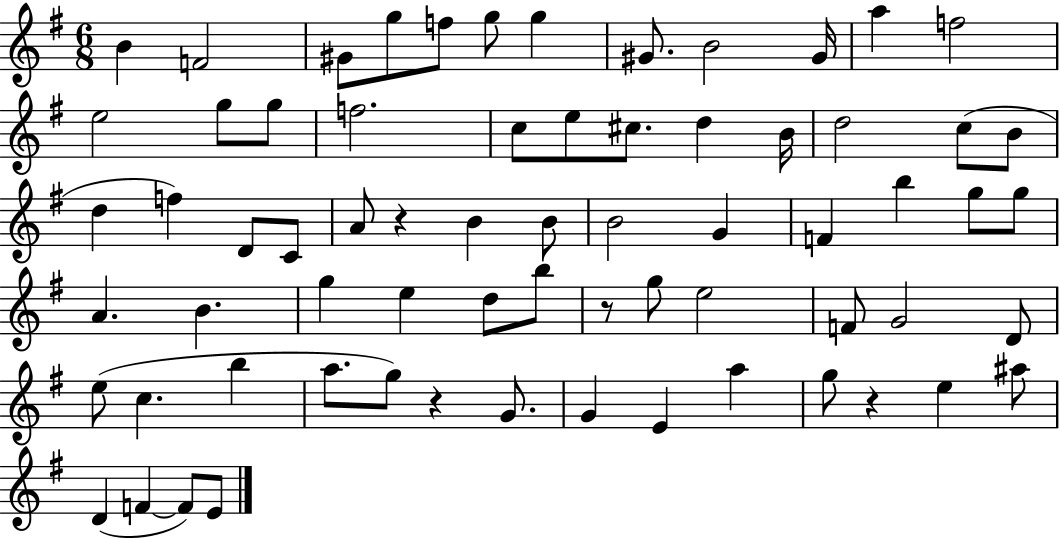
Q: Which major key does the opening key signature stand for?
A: G major